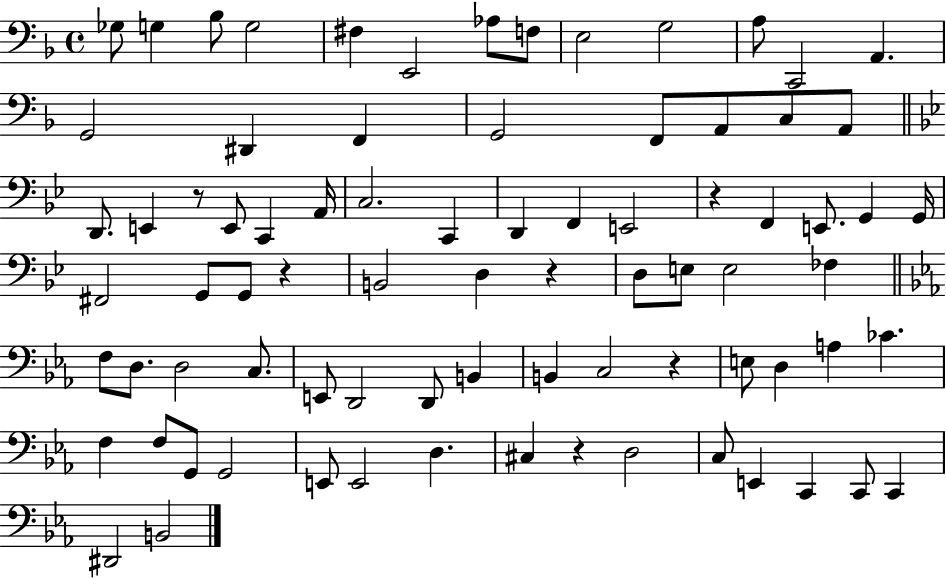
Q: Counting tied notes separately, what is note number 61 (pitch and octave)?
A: G2